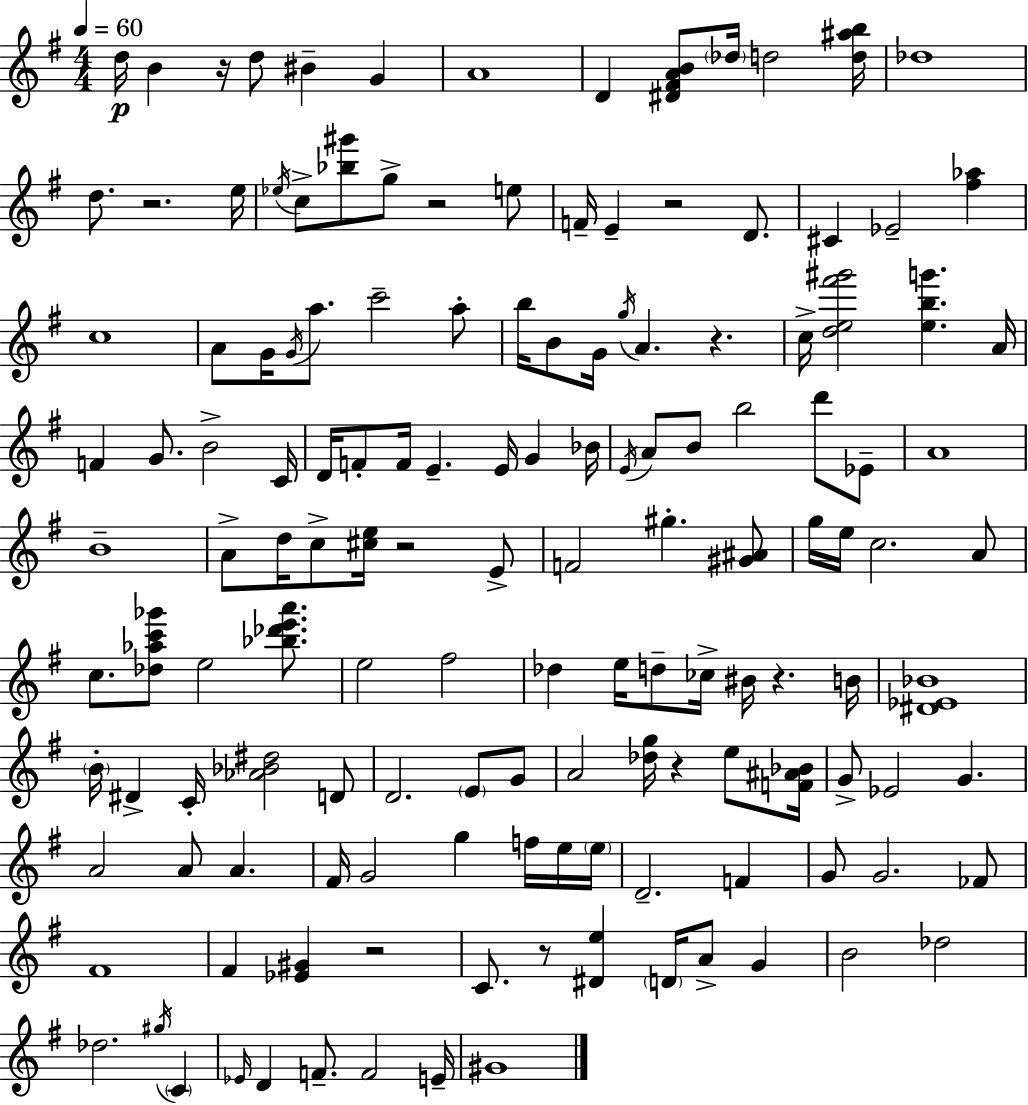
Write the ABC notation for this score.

X:1
T:
M:4/4
L:1/8
Q:1/4=60
K:G
!p!d/2 B2 z/2 d !tenuto!^B2 G2 | A8 | D2 [^DFAB] _d/2 =d4 [=d^ab]/2 | _d8 |
d3/2 z6 e/2 | {/_e/2} !accent!c [_b^g'] !accent!=g z4 =e | !tenuto!=F/2 !tenuto!E2 z4 D3/2 | ^C2 !tenuto!_E4 [f_a]2 |
c8 | A G/2 {/G/2} a3/2 !tenuto!c'4 .a | b/2 B G/2 {/g/2} A3 z3 | !accent!c/2 [def'^g']4 [eb=g']3 A/2 |
=F2 G3/2 !accent!B4 C/2 | D/2 .=F =F/2 !tenuto!E3 E/2 G2 _B/2 | {/E/2} A B b4 d' !tenuto!_E | A8 |
!tenuto!B8 | !accent!A d/2 !accent!c [^ce]/2 z4 !accent!E | =F4 .^g3 [^G^A] | g/2 e/2 c6 A |
c3/2 [_d_ac'_g'] e4 [_b_d'e'=a']3/2 | e4 f4 | _d2 e/2 !tenuto!=d !accent!_c/2 ^B/2 z3 =B/2 | [^D_E_B]8 |
.B/2 !accent!^D2 .C/2 [_A_B^d]4 =D | D6 E G | A4 [_dg]/2 z2 e [=F^A_B]/2 | !accent!G _E4 G3 |
A4 A A3 | F/2 G4 g2 =f/2 e/2 e/2 | !tenuto!D6 =F2 | G G6 _F |
F8 | F2 [_E^G]2 z4 | C3/2 z [^De]2 =D/2 !accent!A G2 | B4 _d4 |
_d6 {/^g/2} C2 | {_E/2} D2 !tenuto!=F3/2 =F4 !tenuto!=E/2 | ^G8 |]